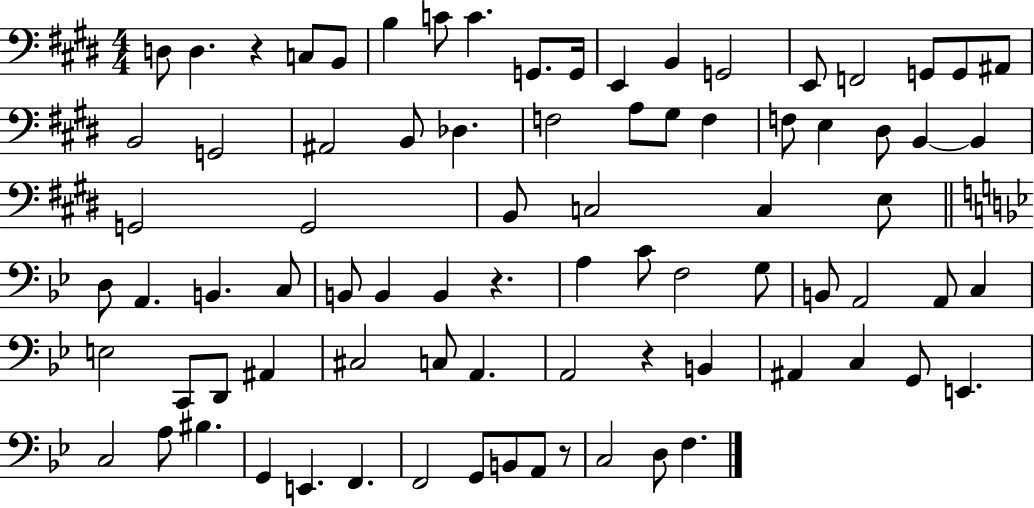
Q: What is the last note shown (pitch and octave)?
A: F3